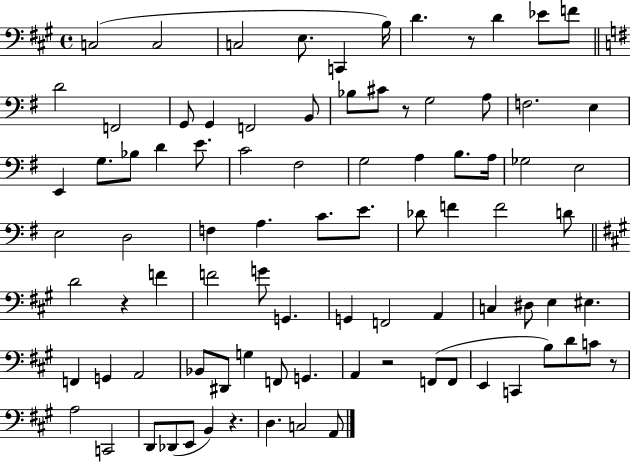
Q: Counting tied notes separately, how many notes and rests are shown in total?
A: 88